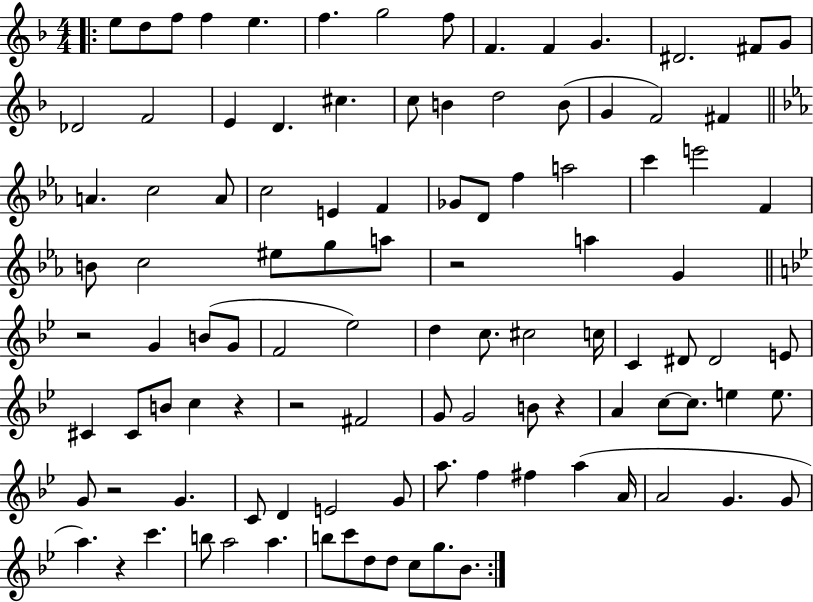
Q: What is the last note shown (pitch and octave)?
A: Bb4